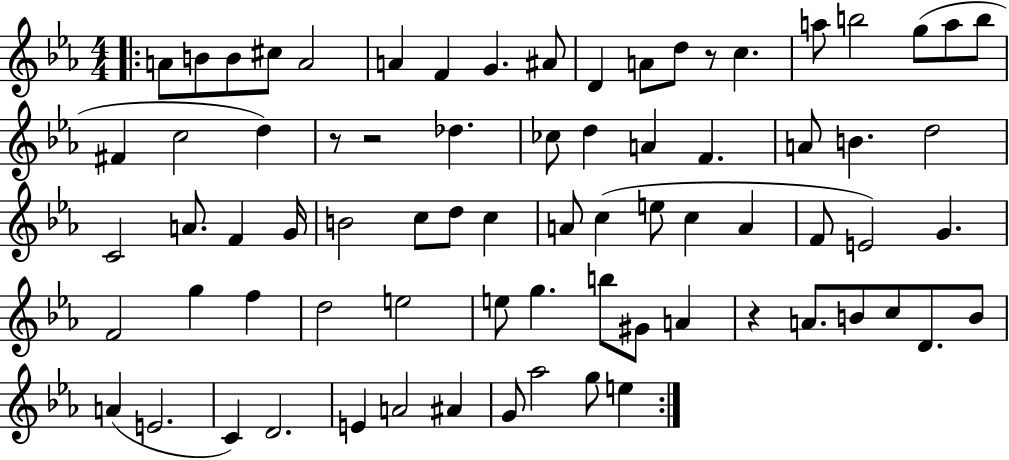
A4/e B4/e B4/e C#5/e A4/h A4/q F4/q G4/q. A#4/e D4/q A4/e D5/e R/e C5/q. A5/e B5/h G5/e A5/e B5/e F#4/q C5/h D5/q R/e R/h Db5/q. Cb5/e D5/q A4/q F4/q. A4/e B4/q. D5/h C4/h A4/e. F4/q G4/s B4/h C5/e D5/e C5/q A4/e C5/q E5/e C5/q A4/q F4/e E4/h G4/q. F4/h G5/q F5/q D5/h E5/h E5/e G5/q. B5/e G#4/e A4/q R/q A4/e. B4/e C5/e D4/e. B4/e A4/q E4/h. C4/q D4/h. E4/q A4/h A#4/q G4/e Ab5/h G5/e E5/q